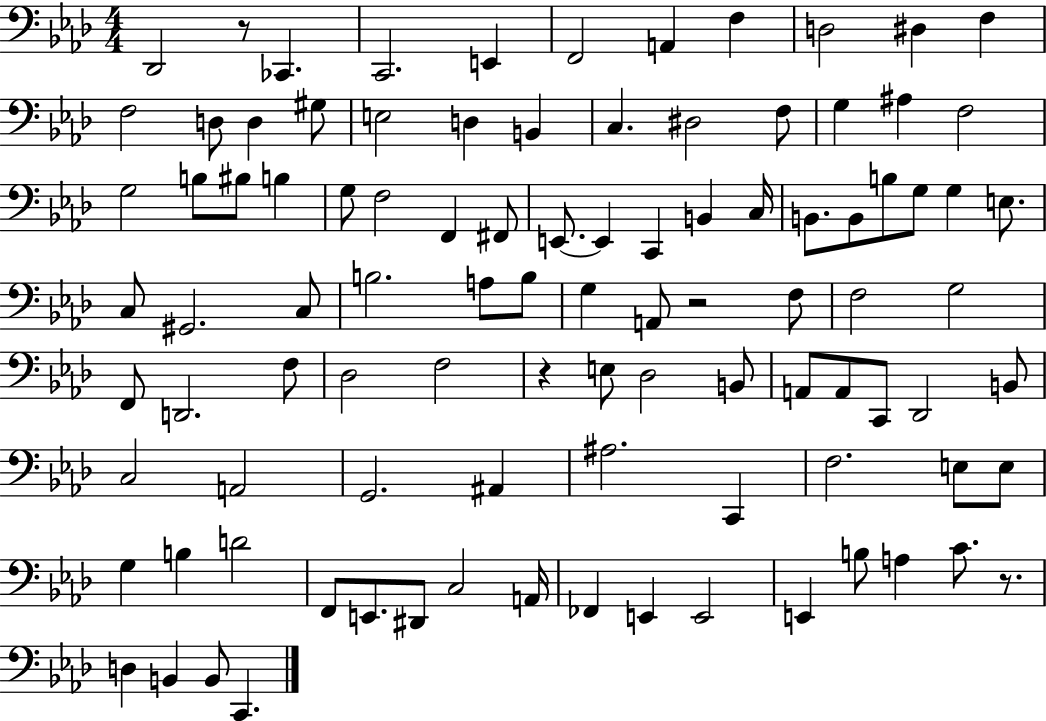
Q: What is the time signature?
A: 4/4